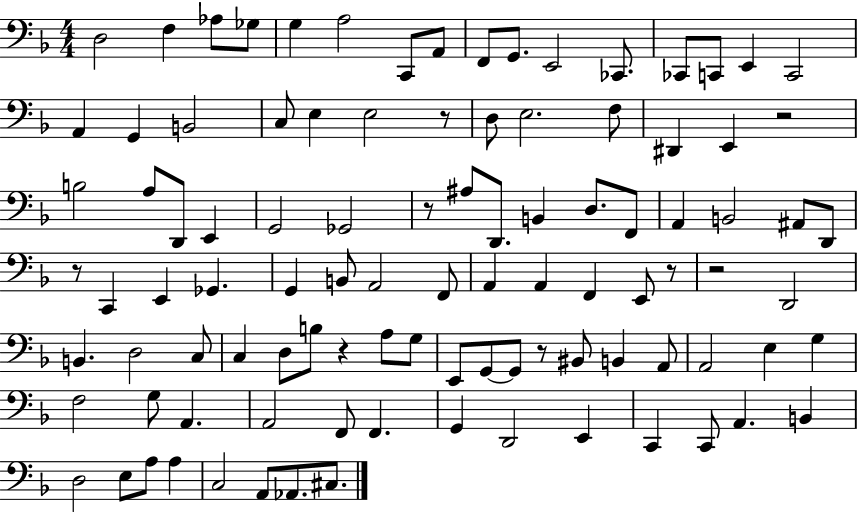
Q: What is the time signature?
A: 4/4